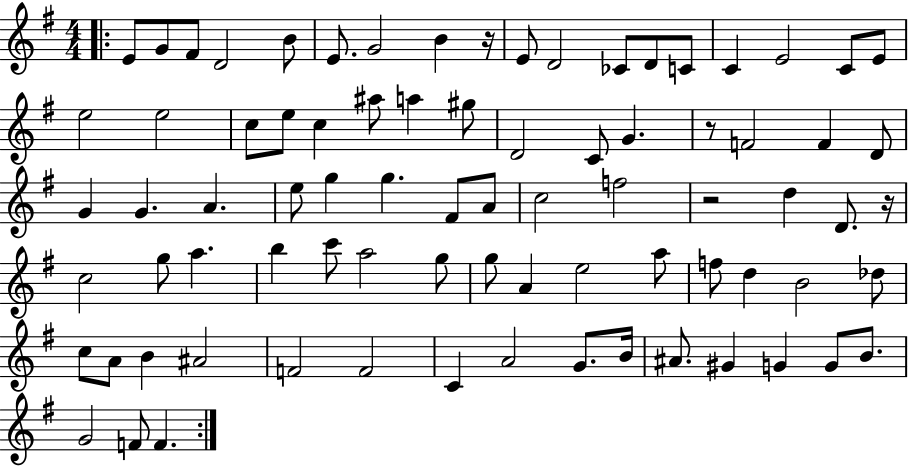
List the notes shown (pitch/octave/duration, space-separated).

E4/e G4/e F#4/e D4/h B4/e E4/e. G4/h B4/q R/s E4/e D4/h Cb4/e D4/e C4/e C4/q E4/h C4/e E4/e E5/h E5/h C5/e E5/e C5/q A#5/e A5/q G#5/e D4/h C4/e G4/q. R/e F4/h F4/q D4/e G4/q G4/q. A4/q. E5/e G5/q G5/q. F#4/e A4/e C5/h F5/h R/h D5/q D4/e. R/s C5/h G5/e A5/q. B5/q C6/e A5/h G5/e G5/e A4/q E5/h A5/e F5/e D5/q B4/h Db5/e C5/e A4/e B4/q A#4/h F4/h F4/h C4/q A4/h G4/e. B4/s A#4/e. G#4/q G4/q G4/e B4/e. G4/h F4/e F4/q.